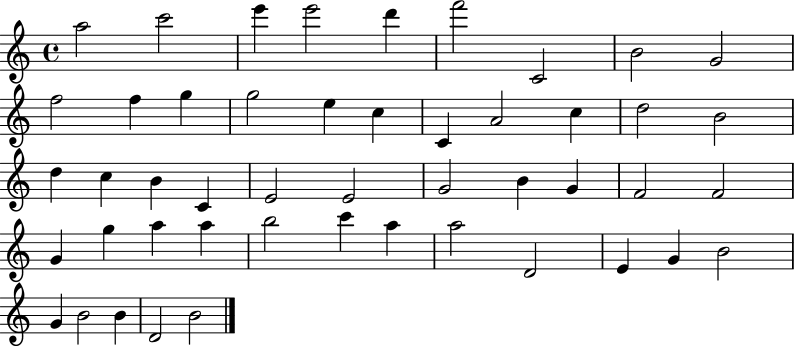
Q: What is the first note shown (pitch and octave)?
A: A5